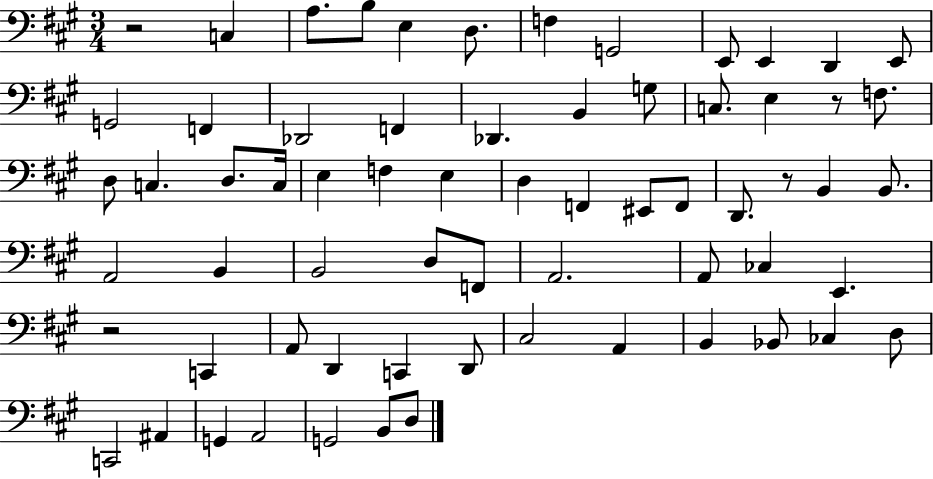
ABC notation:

X:1
T:
M:3/4
L:1/8
K:A clef=bass
z4 =C,2 | A,3/2 B, E,2 D,3/2 | =F,2 =G,,4 | E,, E,,2 D,,2 E,, |
=G,,4 =F,,2 | _D,,4 =F,,2 | _D,,3 B,,2 =G, | =C,3/2 E,2 z =F,3/2 |
D, =C,3 D,3/2 =C,/2 | E,2 =F,2 E,2 | D,2 =F,,2 ^E,, =F,, | D,,3/2 z B,,2 B,,3/2 |
A,,4 B,,2 | B,,4 D, =F,, | A,,6 | A,, _C,2 E,,3 |
z4 =C,,2 | A,, D,,2 =C,,2 D,, | C,4 A,,2 | B,,2 _B,, _C,2 D, |
=C,,4 ^A,,2 | =G,,2 A,,4 | =G,,4 B,, D, |]